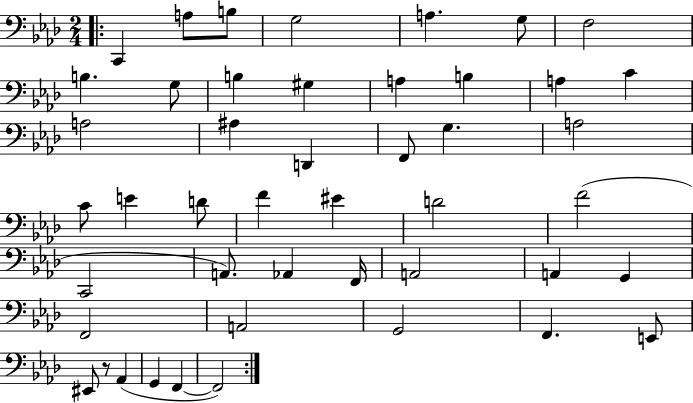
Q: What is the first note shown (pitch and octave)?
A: C2